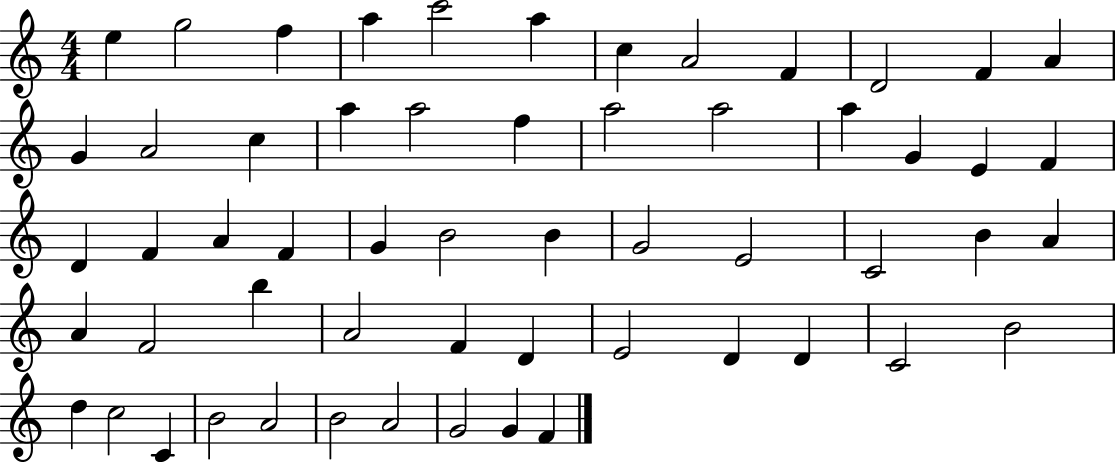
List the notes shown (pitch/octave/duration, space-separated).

E5/q G5/h F5/q A5/q C6/h A5/q C5/q A4/h F4/q D4/h F4/q A4/q G4/q A4/h C5/q A5/q A5/h F5/q A5/h A5/h A5/q G4/q E4/q F4/q D4/q F4/q A4/q F4/q G4/q B4/h B4/q G4/h E4/h C4/h B4/q A4/q A4/q F4/h B5/q A4/h F4/q D4/q E4/h D4/q D4/q C4/h B4/h D5/q C5/h C4/q B4/h A4/h B4/h A4/h G4/h G4/q F4/q